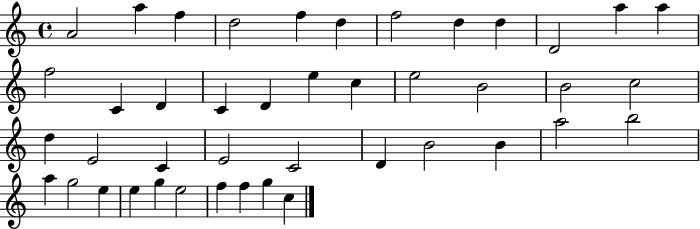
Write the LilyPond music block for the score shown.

{
  \clef treble
  \time 4/4
  \defaultTimeSignature
  \key c \major
  a'2 a''4 f''4 | d''2 f''4 d''4 | f''2 d''4 d''4 | d'2 a''4 a''4 | \break f''2 c'4 d'4 | c'4 d'4 e''4 c''4 | e''2 b'2 | b'2 c''2 | \break d''4 e'2 c'4 | e'2 c'2 | d'4 b'2 b'4 | a''2 b''2 | \break a''4 g''2 e''4 | e''4 g''4 e''2 | f''4 f''4 g''4 c''4 | \bar "|."
}